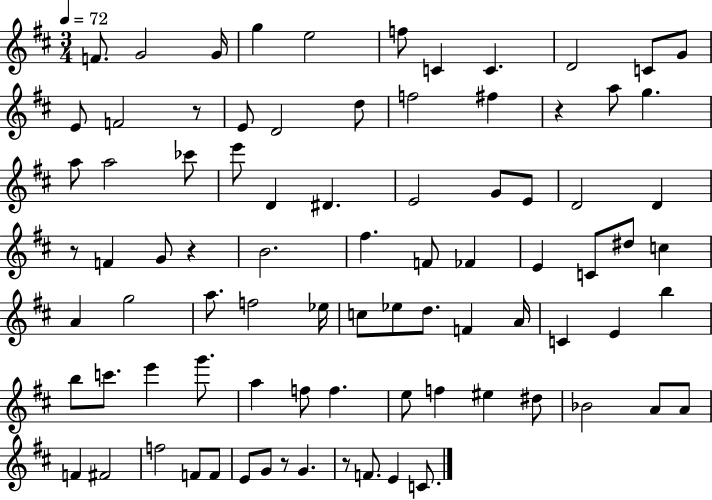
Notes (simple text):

F4/e. G4/h G4/s G5/q E5/h F5/e C4/q C4/q. D4/h C4/e G4/e E4/e F4/h R/e E4/e D4/h D5/e F5/h F#5/q R/q A5/e G5/q. A5/e A5/h Cb6/e E6/e D4/q D#4/q. E4/h G4/e E4/e D4/h D4/q R/e F4/q G4/e R/q B4/h. F#5/q. F4/e Fb4/q E4/q C4/e D#5/e C5/q A4/q G5/h A5/e. F5/h Eb5/s C5/e Eb5/e D5/e. F4/q A4/s C4/q E4/q B5/q B5/e C6/e. E6/q G6/e. A5/q F5/e F5/q. E5/e F5/q E#5/q D#5/e Bb4/h A4/e A4/e F4/q F#4/h F5/h F4/e F4/e E4/e G4/e R/e G4/q. R/e F4/e. E4/q C4/e.